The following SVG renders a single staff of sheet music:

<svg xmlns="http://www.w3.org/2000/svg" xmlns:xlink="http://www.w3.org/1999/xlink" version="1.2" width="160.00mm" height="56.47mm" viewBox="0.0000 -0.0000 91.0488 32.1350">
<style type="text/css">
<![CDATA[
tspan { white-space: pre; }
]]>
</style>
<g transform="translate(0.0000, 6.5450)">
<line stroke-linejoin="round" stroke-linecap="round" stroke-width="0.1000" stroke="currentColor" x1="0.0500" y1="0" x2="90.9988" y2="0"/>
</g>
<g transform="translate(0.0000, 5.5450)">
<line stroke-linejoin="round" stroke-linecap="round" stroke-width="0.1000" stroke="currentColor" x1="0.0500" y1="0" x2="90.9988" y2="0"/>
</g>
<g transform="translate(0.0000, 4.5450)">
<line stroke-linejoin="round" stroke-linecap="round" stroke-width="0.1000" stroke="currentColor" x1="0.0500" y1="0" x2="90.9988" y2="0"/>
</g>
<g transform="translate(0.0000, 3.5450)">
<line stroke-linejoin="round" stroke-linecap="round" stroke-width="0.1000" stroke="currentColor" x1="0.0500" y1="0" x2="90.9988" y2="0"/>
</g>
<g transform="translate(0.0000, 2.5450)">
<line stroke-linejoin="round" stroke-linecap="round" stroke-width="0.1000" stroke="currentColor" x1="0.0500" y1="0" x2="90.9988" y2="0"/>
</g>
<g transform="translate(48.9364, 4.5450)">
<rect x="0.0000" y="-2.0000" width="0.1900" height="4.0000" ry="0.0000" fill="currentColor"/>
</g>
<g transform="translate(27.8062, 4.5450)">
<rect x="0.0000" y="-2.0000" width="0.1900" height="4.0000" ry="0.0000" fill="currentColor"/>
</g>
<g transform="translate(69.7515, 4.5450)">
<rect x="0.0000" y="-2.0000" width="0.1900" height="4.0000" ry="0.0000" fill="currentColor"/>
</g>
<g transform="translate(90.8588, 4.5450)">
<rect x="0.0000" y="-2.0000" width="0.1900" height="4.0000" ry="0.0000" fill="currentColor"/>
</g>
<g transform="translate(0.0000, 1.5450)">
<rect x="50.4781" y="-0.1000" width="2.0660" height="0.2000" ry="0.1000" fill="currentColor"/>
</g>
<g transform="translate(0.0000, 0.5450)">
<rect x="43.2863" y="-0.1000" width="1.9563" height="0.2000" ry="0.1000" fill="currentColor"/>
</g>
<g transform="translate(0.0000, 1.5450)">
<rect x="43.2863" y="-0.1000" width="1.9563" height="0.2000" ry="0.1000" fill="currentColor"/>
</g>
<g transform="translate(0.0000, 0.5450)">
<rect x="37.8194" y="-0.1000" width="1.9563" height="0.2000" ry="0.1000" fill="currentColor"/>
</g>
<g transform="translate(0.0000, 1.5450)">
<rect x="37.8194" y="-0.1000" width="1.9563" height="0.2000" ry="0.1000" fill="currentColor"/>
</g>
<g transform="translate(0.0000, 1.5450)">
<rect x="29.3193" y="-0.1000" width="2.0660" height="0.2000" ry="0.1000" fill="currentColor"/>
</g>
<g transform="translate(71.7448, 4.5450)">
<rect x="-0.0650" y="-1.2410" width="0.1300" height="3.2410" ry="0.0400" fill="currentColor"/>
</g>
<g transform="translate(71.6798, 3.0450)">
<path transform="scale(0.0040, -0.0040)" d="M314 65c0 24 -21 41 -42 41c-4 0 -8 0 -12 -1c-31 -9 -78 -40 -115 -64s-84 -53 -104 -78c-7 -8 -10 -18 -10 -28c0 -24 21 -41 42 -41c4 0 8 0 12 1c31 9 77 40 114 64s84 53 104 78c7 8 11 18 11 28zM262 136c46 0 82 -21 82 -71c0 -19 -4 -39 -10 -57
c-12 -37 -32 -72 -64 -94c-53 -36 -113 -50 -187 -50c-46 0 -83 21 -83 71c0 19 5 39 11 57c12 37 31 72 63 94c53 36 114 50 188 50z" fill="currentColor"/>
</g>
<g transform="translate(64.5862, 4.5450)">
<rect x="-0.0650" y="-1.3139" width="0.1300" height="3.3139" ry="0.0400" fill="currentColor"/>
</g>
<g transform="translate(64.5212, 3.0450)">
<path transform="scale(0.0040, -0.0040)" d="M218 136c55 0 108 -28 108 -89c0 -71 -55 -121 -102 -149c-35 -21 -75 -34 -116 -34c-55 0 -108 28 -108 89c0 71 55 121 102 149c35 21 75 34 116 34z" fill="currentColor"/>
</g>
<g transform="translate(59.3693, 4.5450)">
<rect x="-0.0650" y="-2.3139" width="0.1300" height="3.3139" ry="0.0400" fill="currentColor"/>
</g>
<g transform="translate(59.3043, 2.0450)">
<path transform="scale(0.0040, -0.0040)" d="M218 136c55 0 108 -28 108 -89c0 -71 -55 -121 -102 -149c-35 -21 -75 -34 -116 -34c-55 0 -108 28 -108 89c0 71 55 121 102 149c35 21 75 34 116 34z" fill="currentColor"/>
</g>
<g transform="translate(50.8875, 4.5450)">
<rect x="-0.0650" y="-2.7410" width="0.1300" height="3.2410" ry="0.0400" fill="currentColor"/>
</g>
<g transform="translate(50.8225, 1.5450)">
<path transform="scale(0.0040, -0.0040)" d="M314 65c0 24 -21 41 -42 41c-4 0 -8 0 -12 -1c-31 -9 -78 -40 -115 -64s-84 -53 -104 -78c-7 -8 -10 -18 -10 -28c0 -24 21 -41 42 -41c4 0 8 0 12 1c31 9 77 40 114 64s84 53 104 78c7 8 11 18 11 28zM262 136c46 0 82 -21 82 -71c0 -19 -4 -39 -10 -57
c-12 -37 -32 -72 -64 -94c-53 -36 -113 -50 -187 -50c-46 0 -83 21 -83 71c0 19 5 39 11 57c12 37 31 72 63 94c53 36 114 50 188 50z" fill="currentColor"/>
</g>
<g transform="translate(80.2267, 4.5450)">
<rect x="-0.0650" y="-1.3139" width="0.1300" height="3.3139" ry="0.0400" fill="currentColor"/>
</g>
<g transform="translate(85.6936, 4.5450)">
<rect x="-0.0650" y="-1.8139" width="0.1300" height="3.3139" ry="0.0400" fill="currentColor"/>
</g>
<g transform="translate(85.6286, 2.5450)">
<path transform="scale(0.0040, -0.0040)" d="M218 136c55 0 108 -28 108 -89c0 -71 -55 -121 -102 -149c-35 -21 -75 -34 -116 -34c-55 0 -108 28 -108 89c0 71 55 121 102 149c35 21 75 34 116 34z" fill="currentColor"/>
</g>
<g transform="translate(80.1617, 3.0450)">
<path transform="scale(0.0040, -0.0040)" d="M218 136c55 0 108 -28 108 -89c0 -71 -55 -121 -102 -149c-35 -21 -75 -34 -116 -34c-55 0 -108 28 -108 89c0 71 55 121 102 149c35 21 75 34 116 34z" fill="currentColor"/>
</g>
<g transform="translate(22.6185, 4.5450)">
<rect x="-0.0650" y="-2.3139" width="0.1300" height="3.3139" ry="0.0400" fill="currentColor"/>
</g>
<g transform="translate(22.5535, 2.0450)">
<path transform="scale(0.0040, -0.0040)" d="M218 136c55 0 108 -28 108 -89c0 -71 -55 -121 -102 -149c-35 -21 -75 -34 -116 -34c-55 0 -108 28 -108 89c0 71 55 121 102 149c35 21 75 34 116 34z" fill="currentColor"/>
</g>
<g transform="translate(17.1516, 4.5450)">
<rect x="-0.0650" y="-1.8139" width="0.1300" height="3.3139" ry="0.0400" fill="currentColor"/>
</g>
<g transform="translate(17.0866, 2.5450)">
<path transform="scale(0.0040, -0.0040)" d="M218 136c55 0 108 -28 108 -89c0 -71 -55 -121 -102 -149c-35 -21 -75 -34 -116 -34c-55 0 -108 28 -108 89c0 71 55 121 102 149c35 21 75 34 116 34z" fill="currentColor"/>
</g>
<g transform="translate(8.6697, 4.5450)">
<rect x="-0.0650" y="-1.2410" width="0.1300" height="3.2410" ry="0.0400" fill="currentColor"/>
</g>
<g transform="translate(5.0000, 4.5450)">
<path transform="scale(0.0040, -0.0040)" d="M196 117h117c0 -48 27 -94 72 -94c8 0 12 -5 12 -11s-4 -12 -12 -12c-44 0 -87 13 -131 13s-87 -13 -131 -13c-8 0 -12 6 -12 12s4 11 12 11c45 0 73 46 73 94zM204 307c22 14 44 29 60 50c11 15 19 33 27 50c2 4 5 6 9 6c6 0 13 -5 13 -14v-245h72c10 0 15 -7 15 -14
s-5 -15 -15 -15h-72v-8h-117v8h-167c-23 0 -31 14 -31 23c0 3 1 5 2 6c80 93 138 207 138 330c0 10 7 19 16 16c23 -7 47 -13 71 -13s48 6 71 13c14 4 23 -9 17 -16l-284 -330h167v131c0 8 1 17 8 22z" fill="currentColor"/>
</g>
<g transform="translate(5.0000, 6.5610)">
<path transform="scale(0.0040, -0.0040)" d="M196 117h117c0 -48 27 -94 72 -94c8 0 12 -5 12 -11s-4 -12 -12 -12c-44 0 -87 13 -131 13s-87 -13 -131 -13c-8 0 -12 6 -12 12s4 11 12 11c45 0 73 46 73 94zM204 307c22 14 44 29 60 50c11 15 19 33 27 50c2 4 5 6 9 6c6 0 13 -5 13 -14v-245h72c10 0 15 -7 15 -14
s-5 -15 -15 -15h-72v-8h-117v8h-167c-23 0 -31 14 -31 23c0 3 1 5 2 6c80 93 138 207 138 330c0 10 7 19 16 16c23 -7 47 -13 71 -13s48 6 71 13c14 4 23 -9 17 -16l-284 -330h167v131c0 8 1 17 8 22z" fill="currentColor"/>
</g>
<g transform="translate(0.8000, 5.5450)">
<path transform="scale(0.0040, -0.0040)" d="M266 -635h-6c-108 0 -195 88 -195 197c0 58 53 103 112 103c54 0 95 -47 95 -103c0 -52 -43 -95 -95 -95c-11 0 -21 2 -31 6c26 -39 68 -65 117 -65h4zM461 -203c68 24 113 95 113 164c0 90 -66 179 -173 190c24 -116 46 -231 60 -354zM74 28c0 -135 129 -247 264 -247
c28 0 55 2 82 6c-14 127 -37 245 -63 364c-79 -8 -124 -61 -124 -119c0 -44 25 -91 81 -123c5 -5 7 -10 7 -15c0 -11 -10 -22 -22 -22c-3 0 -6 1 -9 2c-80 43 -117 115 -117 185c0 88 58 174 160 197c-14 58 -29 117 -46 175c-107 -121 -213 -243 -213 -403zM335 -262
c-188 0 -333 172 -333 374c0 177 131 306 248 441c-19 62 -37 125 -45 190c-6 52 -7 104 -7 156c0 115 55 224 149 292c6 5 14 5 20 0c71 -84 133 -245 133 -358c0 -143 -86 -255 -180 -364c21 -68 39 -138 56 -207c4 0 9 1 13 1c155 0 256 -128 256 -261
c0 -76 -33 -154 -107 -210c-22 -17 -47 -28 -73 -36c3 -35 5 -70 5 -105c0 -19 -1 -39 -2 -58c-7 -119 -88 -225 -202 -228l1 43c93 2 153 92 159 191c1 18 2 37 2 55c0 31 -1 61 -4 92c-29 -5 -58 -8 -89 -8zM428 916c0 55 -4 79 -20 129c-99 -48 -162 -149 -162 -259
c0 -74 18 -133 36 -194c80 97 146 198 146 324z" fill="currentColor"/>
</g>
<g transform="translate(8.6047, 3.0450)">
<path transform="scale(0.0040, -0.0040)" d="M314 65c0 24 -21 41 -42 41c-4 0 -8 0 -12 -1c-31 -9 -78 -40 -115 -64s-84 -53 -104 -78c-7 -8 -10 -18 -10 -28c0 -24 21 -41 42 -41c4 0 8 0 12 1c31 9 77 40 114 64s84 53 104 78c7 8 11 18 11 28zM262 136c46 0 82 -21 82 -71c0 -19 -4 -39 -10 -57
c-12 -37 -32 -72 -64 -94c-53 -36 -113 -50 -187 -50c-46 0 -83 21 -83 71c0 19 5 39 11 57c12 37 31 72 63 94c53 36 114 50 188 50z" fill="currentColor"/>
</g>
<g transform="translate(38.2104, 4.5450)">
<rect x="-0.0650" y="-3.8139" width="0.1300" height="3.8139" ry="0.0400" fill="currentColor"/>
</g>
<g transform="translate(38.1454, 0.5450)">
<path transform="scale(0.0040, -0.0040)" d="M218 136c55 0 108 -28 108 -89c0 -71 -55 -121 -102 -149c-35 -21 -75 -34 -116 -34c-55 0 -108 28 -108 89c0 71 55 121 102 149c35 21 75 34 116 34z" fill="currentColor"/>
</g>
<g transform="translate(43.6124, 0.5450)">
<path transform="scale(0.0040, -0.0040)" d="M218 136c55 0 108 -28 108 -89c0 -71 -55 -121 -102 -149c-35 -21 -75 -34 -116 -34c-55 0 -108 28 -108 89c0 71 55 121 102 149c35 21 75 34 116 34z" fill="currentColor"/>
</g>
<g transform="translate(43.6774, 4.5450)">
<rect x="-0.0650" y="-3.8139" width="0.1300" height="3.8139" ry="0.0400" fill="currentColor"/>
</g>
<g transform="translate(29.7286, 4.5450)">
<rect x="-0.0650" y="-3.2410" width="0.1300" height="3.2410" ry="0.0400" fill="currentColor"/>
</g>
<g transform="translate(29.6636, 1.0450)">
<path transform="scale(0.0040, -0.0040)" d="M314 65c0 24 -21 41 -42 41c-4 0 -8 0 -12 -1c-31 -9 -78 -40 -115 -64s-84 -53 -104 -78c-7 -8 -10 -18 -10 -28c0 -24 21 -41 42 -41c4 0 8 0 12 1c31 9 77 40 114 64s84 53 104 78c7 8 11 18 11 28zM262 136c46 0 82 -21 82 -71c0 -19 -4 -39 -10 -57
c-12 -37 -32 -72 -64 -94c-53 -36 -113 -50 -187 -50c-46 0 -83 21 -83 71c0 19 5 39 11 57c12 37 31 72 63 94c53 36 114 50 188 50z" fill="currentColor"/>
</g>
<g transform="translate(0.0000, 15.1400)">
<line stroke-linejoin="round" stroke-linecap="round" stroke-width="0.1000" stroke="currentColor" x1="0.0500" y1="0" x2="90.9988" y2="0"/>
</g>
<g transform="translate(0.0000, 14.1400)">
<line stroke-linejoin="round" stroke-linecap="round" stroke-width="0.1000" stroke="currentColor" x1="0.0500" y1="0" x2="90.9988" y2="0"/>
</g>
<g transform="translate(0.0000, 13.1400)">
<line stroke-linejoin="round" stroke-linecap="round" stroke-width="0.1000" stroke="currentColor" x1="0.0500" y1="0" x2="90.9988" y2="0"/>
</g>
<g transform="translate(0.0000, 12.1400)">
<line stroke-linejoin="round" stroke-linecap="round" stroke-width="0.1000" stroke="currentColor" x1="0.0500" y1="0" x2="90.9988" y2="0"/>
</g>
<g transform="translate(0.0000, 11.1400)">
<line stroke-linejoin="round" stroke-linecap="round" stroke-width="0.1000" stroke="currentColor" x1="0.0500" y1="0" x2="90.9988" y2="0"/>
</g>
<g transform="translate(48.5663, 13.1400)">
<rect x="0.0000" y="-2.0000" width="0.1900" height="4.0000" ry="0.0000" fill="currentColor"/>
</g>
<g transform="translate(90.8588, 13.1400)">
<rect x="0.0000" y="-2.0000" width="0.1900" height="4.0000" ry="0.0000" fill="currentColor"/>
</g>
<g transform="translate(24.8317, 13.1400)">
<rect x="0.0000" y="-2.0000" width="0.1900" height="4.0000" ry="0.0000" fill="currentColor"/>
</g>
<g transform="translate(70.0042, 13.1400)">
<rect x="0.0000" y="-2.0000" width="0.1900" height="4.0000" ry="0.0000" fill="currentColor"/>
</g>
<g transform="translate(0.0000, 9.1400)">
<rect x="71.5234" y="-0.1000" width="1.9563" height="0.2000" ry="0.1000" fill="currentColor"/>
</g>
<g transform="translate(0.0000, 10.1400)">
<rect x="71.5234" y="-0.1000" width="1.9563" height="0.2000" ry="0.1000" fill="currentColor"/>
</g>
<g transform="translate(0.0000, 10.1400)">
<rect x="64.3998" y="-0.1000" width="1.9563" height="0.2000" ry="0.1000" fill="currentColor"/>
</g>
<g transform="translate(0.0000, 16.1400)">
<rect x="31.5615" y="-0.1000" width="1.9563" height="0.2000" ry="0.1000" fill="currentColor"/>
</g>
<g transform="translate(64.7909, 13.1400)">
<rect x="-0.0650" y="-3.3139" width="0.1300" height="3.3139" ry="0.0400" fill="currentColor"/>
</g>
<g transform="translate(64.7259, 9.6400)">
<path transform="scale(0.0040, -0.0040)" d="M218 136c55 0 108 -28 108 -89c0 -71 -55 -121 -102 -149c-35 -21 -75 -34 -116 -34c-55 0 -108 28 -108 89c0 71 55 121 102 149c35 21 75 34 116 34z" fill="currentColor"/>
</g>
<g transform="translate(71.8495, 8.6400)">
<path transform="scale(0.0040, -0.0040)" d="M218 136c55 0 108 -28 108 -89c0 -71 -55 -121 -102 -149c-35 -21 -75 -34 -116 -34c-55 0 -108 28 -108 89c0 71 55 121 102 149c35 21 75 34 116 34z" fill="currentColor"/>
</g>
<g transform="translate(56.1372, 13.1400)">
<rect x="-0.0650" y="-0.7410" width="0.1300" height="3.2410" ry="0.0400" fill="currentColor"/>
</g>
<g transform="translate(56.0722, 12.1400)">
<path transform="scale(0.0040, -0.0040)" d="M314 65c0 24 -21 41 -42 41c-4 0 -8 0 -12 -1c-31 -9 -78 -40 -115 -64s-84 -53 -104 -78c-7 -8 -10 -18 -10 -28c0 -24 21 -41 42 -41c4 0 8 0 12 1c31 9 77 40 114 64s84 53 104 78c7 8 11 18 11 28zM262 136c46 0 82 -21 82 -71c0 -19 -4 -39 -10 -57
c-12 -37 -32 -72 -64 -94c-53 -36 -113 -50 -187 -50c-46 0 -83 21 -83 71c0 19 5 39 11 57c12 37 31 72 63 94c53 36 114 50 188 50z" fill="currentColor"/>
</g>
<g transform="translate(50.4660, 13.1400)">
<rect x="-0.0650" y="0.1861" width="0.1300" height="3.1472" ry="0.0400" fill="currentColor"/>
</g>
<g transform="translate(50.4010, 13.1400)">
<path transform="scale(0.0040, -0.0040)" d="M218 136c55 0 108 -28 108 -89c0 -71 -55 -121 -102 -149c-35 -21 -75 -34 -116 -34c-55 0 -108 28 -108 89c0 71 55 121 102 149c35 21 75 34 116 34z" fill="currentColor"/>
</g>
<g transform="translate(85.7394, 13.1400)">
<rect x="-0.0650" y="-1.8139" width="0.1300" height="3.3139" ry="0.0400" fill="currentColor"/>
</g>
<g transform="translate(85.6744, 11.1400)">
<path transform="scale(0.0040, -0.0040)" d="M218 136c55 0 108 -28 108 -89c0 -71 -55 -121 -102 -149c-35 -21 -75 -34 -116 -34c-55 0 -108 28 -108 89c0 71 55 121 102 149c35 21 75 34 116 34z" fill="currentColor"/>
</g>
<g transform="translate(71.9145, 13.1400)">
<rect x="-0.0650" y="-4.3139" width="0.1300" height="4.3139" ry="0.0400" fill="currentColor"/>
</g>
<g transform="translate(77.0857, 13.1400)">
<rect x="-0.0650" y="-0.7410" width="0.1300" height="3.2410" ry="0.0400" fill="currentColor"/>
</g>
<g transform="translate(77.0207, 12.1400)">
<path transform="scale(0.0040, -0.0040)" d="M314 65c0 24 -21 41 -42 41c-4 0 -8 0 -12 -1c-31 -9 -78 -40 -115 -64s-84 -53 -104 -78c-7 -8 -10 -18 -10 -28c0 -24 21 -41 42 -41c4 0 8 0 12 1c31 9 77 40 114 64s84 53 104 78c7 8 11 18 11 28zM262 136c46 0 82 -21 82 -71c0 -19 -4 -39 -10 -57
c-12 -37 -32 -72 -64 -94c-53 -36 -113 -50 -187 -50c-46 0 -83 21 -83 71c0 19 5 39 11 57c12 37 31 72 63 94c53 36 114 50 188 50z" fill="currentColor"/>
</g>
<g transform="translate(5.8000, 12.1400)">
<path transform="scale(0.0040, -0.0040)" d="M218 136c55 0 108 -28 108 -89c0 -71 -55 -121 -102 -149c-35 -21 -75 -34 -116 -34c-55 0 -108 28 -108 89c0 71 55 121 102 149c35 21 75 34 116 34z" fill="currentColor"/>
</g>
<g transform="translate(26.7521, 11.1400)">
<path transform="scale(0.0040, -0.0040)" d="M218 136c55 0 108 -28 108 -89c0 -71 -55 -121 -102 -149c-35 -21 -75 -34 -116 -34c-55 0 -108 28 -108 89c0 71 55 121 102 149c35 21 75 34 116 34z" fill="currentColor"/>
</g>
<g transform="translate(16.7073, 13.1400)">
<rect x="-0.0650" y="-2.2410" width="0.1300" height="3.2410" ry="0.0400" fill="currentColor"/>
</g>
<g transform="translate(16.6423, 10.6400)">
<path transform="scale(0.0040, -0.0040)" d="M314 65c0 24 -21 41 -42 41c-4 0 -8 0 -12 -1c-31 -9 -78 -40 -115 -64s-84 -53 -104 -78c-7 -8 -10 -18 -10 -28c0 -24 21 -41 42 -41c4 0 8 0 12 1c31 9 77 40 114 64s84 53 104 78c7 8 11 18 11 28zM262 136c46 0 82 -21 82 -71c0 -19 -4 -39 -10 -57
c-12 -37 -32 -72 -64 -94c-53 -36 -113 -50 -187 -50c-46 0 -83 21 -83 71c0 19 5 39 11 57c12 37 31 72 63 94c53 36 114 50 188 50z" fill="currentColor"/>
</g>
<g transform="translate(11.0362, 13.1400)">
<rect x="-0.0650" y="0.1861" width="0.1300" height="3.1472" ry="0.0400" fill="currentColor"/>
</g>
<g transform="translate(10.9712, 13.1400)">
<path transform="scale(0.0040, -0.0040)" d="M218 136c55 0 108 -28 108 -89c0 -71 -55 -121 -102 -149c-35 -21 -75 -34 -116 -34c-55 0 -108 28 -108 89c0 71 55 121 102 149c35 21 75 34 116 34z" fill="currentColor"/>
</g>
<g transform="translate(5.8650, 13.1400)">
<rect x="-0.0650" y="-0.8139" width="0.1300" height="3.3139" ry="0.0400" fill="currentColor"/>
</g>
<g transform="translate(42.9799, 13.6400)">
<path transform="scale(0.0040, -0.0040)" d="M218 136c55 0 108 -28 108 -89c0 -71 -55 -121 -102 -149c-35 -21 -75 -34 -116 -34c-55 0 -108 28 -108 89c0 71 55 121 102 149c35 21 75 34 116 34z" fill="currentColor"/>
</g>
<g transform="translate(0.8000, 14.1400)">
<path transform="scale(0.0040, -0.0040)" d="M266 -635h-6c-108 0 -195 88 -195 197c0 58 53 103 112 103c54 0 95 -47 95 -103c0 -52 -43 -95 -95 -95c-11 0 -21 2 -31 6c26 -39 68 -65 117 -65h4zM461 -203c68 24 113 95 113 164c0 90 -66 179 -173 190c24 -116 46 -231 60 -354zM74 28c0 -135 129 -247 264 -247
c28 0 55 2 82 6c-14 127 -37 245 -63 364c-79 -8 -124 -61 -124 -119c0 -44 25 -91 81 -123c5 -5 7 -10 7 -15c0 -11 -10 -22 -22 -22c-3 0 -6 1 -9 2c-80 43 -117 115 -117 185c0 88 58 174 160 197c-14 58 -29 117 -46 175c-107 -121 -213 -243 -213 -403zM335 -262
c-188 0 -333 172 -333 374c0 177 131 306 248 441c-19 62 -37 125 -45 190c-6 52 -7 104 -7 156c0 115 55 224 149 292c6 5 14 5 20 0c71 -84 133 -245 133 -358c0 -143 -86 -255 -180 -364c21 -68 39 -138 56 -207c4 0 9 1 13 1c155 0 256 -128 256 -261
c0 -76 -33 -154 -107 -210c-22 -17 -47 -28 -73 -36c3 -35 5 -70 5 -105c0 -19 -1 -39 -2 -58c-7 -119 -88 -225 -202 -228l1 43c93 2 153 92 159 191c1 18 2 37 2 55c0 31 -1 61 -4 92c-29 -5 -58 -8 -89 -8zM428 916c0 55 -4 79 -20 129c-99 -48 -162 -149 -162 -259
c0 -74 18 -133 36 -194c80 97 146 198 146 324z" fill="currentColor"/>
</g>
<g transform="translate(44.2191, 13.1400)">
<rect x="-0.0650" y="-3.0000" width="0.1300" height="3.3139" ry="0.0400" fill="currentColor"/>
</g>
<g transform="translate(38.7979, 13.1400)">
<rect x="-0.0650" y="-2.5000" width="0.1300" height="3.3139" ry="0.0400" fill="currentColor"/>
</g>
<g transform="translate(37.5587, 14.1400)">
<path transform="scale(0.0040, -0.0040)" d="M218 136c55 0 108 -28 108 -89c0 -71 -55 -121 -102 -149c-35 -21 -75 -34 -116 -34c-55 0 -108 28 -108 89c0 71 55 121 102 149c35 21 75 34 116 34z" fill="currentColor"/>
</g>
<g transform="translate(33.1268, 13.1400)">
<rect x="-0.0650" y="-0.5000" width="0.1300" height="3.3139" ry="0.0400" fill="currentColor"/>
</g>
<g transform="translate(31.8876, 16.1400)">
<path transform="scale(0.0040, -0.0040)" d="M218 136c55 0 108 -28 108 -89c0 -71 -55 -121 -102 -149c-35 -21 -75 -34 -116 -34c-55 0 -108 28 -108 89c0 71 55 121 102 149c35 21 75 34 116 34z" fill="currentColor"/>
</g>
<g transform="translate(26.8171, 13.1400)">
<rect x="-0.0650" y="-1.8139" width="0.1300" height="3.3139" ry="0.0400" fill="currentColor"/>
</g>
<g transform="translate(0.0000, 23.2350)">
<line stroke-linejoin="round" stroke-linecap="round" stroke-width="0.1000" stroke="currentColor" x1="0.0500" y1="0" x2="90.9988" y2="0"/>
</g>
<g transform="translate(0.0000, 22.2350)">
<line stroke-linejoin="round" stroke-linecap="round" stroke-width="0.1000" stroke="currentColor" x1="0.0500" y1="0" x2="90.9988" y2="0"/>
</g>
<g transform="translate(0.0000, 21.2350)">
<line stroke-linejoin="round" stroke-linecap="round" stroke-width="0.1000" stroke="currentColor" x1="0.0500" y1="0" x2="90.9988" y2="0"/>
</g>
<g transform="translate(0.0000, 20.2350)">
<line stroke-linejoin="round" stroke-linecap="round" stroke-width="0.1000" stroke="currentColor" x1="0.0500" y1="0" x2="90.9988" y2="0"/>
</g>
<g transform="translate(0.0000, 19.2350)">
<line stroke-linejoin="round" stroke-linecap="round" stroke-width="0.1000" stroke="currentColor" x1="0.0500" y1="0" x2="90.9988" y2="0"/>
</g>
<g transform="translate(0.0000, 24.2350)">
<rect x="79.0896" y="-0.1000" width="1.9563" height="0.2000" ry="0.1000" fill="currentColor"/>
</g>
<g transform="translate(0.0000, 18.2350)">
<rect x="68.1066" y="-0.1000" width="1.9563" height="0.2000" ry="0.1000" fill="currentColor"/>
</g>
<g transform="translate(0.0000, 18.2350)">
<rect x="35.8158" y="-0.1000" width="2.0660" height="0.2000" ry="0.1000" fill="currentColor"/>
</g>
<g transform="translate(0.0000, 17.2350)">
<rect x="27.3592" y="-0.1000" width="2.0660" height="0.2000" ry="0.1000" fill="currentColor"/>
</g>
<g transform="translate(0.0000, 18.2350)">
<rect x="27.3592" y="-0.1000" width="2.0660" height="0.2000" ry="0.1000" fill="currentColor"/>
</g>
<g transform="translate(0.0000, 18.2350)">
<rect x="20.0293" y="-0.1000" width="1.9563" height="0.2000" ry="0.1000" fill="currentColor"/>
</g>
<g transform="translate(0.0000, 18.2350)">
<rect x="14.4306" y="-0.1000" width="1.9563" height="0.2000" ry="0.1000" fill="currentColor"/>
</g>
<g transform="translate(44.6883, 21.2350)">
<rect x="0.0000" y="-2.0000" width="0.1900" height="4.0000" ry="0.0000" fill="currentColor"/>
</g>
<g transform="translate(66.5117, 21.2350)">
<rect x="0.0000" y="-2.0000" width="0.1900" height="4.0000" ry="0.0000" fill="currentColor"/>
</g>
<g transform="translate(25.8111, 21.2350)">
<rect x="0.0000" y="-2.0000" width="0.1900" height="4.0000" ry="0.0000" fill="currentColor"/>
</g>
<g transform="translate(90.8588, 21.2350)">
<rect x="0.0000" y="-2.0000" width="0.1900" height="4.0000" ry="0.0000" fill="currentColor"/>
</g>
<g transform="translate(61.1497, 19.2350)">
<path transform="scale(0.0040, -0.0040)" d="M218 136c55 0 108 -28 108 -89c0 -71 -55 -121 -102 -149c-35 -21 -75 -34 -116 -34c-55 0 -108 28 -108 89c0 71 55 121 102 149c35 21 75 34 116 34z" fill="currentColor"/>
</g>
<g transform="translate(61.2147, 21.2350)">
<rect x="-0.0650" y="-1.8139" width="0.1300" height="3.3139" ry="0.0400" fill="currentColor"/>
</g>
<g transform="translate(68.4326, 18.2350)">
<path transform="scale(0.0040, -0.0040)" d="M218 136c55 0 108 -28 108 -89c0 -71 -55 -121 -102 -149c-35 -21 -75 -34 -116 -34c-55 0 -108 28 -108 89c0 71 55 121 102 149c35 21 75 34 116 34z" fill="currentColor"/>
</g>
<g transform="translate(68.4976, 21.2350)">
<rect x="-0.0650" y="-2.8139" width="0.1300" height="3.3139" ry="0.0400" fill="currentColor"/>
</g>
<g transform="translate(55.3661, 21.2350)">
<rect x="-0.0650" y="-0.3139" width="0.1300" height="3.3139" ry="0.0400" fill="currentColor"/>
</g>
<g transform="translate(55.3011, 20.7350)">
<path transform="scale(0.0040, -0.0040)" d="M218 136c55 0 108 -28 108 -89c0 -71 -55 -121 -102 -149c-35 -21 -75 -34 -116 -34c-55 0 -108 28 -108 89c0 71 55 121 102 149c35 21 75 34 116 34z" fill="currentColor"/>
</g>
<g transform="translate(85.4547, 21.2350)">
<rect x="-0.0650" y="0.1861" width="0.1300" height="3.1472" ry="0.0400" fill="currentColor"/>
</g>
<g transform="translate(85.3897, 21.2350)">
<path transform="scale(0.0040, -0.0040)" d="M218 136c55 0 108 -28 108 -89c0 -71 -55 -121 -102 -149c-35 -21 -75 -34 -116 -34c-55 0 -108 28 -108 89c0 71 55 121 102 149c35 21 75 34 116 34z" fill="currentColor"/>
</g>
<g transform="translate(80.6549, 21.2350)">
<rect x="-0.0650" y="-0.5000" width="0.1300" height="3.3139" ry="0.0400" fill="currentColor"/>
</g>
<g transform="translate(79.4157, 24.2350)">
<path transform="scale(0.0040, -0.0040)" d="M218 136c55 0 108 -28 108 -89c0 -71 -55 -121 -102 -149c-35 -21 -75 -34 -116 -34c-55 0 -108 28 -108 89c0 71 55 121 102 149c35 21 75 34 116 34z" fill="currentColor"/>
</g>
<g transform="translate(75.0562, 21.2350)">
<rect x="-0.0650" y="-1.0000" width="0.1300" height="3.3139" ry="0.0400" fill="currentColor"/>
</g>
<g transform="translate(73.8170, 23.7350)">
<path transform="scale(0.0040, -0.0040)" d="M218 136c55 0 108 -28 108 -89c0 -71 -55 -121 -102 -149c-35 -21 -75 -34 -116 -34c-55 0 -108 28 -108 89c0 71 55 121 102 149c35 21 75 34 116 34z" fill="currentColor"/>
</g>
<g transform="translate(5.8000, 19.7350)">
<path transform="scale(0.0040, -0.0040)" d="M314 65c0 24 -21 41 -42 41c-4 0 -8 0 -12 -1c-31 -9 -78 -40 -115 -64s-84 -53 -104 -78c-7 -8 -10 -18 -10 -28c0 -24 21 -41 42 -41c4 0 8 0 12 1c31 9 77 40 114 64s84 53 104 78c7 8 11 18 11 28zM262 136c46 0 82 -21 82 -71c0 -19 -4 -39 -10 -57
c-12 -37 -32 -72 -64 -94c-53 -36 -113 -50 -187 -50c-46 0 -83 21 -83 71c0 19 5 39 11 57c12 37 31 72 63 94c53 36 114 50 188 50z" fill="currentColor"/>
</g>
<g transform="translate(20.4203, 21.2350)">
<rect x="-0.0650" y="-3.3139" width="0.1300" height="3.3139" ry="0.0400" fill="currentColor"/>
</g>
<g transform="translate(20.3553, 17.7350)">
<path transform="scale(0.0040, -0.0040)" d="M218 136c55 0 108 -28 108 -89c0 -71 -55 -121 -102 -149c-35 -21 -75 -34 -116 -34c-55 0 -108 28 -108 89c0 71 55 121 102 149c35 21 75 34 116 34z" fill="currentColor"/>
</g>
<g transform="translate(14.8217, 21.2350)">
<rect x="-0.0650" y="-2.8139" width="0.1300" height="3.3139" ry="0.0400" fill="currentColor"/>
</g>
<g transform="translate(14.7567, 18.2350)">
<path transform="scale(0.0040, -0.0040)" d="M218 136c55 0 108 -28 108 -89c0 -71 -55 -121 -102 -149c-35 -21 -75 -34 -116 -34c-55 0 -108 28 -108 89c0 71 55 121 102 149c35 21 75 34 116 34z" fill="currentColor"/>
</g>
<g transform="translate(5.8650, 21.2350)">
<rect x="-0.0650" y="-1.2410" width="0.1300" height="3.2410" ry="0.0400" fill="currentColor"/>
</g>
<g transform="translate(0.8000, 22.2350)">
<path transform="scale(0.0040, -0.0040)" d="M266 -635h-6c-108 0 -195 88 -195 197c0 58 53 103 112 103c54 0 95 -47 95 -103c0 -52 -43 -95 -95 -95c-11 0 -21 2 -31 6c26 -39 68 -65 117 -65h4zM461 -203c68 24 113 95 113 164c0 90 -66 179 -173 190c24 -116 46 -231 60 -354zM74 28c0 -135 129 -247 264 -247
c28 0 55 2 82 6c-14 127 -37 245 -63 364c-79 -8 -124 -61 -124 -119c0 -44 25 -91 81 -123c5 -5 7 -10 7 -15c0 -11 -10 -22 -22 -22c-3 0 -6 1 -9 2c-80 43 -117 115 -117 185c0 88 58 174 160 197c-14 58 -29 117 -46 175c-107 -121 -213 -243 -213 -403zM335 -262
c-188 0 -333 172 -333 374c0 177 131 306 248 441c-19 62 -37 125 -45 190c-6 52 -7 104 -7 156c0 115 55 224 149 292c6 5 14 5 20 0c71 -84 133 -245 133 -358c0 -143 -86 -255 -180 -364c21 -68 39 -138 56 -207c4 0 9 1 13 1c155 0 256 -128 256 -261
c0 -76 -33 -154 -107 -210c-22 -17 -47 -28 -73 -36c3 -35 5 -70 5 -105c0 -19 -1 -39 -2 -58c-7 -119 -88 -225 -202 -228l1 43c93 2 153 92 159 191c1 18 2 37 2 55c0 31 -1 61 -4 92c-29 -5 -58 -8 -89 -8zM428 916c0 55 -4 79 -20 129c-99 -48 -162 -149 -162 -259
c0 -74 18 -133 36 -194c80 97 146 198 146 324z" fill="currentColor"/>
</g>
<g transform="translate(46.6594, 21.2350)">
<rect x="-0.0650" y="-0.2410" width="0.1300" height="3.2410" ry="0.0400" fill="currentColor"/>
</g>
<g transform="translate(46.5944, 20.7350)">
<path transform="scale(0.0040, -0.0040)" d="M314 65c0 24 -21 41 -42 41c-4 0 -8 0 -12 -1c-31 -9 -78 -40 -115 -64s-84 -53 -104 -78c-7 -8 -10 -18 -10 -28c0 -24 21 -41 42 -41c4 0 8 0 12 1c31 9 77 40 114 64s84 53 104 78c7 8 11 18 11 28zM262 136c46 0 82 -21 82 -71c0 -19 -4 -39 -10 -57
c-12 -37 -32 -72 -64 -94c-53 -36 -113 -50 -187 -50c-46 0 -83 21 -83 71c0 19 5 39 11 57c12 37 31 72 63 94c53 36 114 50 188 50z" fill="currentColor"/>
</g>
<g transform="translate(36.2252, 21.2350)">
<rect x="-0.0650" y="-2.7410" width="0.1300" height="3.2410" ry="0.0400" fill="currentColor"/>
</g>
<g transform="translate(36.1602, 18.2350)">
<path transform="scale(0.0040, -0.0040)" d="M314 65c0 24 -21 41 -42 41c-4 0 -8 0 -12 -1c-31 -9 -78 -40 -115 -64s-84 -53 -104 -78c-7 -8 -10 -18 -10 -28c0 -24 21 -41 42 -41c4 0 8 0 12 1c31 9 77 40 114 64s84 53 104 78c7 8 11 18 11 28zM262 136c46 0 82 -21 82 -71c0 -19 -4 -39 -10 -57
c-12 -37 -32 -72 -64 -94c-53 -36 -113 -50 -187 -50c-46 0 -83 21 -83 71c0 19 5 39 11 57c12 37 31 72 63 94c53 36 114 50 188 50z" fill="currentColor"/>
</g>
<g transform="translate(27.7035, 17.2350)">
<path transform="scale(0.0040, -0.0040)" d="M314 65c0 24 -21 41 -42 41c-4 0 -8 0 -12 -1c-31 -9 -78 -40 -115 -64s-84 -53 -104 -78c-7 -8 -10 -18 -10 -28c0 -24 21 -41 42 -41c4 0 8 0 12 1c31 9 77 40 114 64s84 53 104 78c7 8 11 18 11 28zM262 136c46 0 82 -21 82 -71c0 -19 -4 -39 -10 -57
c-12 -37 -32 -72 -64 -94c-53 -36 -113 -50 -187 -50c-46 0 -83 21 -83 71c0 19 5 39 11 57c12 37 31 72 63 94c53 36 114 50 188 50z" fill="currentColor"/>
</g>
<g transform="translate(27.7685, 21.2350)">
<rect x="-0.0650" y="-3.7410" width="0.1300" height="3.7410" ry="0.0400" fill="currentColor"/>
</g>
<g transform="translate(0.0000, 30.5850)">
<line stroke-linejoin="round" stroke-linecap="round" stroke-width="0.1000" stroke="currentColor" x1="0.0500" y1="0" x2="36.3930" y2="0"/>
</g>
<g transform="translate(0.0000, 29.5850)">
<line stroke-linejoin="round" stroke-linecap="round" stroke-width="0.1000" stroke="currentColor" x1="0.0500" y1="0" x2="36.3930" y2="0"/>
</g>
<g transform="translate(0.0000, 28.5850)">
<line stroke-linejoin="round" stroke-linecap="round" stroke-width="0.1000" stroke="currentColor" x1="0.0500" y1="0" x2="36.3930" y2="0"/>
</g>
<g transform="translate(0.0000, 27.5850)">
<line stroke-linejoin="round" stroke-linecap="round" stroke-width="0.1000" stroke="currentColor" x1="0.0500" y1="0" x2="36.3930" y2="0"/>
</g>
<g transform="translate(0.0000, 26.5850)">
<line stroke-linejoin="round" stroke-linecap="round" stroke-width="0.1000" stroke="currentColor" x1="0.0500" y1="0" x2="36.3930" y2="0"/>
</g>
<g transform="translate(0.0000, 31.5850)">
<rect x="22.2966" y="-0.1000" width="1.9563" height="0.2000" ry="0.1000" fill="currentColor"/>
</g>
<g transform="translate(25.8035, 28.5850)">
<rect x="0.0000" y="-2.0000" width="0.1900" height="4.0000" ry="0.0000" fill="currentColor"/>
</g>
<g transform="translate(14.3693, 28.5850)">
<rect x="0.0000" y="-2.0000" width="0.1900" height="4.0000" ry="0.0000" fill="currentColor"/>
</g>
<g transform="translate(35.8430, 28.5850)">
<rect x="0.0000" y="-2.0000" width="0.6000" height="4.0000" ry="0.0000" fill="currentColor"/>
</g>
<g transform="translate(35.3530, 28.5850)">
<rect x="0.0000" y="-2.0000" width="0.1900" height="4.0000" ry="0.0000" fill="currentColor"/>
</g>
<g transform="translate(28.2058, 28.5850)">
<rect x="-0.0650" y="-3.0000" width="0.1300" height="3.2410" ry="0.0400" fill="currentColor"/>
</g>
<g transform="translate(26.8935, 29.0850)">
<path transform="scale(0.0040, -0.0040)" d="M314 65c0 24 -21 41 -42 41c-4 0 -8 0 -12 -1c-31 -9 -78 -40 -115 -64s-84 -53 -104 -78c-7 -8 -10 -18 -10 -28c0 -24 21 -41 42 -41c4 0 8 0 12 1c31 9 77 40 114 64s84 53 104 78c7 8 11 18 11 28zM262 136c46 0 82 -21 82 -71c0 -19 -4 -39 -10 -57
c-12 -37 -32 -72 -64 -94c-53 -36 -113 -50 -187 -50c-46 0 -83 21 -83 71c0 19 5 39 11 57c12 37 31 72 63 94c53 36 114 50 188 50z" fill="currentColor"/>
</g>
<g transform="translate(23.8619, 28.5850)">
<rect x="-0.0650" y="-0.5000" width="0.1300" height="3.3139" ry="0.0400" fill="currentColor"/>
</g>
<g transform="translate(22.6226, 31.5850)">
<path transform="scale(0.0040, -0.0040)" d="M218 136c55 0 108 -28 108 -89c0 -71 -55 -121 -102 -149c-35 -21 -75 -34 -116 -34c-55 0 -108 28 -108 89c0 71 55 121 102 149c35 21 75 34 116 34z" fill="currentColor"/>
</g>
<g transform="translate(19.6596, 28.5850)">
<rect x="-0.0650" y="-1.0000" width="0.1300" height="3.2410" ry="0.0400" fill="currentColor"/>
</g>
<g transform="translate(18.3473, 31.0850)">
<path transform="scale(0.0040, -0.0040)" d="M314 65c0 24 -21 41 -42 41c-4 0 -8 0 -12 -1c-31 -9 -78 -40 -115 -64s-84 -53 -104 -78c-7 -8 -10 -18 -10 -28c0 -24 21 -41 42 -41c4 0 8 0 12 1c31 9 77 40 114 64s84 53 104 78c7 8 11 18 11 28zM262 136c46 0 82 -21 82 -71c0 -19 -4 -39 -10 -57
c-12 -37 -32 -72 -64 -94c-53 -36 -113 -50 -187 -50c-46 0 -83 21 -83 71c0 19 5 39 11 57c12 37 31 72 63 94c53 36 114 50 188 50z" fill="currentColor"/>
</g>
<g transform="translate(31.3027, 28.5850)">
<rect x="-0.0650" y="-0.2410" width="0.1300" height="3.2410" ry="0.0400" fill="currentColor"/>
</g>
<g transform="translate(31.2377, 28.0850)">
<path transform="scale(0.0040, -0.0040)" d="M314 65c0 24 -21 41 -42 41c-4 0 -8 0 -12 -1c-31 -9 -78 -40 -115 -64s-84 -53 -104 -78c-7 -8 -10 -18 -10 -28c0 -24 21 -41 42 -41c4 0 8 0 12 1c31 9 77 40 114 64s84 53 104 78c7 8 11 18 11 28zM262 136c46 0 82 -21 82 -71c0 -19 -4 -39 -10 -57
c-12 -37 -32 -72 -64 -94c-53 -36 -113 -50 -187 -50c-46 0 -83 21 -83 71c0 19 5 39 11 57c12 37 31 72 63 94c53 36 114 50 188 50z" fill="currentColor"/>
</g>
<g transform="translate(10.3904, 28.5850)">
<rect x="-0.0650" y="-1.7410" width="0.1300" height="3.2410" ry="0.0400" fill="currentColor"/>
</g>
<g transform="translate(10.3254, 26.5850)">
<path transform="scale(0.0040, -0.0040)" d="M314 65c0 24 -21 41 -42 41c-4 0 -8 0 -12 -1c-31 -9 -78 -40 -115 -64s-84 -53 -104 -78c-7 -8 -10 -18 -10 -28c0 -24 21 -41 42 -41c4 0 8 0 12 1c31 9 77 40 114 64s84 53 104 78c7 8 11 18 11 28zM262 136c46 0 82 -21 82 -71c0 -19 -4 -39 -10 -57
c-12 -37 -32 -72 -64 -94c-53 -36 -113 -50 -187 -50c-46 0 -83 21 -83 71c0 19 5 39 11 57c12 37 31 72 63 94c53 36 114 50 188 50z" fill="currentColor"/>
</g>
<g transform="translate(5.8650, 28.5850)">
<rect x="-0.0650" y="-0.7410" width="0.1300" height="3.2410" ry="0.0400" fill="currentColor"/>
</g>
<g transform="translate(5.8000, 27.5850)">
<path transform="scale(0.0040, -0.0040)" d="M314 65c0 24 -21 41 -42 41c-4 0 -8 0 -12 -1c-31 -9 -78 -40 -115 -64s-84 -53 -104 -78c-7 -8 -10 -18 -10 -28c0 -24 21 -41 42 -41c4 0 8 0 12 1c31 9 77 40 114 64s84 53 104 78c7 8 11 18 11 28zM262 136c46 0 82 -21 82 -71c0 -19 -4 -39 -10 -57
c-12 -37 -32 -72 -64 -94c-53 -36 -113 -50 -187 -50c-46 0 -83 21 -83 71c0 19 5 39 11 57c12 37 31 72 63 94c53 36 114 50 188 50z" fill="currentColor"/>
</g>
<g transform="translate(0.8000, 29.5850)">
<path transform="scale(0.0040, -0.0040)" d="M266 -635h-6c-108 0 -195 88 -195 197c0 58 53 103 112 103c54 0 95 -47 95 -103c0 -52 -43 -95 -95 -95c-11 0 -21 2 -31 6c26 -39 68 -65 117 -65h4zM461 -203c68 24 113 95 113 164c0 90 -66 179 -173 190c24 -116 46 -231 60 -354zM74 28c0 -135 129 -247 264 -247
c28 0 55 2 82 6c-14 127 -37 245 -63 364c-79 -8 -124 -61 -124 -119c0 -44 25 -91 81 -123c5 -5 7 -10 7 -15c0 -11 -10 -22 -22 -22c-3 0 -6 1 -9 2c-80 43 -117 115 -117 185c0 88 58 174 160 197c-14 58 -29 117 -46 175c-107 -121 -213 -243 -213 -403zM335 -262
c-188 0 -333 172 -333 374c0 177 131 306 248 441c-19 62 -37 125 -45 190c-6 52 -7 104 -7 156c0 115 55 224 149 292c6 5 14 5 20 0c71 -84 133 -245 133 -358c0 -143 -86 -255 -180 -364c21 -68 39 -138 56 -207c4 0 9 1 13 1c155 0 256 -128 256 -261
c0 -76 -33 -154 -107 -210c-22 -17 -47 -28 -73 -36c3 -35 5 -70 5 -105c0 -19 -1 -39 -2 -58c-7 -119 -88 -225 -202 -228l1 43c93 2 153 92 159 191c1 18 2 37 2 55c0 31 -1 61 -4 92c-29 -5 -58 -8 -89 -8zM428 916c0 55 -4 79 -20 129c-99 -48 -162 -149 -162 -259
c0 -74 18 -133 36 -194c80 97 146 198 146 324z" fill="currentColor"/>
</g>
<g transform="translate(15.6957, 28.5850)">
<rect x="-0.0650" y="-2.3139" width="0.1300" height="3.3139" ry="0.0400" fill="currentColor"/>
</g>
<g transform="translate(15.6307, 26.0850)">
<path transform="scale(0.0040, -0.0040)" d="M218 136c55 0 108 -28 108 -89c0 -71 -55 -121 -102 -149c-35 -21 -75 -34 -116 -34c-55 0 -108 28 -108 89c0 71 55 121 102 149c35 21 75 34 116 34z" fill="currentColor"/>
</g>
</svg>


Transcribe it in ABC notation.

X:1
T:
M:4/4
L:1/8
K:C
e4 f2 g2 | b4 c'2 c'2 | a4 g2 e2 | e4 e2 f2 |
d2 B2 g4 | f2 C2 G2 A2 | B2 d4 b2 | d'2 d4 f2 |
e4 a2 b2 | c'4 a4 | c4 c2 f2 | a2 D2 C2 B2 |
d4 f4 | g2 D4 C2 | A4 c4 |]